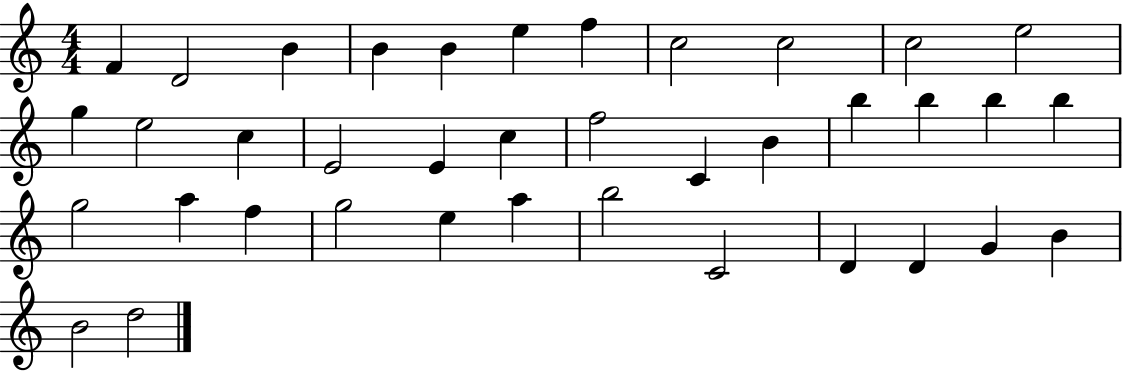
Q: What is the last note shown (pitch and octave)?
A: D5